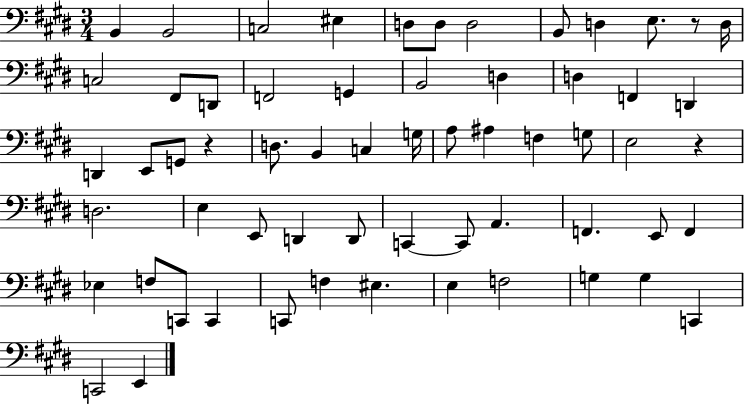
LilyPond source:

{
  \clef bass
  \numericTimeSignature
  \time 3/4
  \key e \major
  b,4 b,2 | c2 eis4 | d8 d8 d2 | b,8 d4 e8. r8 d16 | \break c2 fis,8 d,8 | f,2 g,4 | b,2 d4 | d4 f,4 d,4 | \break d,4 e,8 g,8 r4 | d8. b,4 c4 g16 | a8 ais4 f4 g8 | e2 r4 | \break d2. | e4 e,8 d,4 d,8 | c,4~ c,8 a,4. | f,4. e,8 f,4 | \break ees4 f8 c,8 c,4 | c,8 f4 eis4. | e4 f2 | g4 g4 c,4 | \break c,2 e,4 | \bar "|."
}